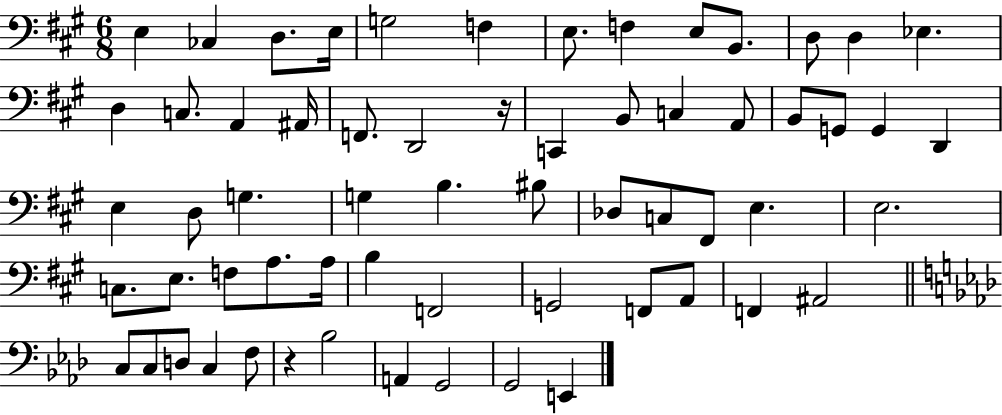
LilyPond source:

{
  \clef bass
  \numericTimeSignature
  \time 6/8
  \key a \major
  e4 ces4 d8. e16 | g2 f4 | e8. f4 e8 b,8. | d8 d4 ees4. | \break d4 c8. a,4 ais,16 | f,8. d,2 r16 | c,4 b,8 c4 a,8 | b,8 g,8 g,4 d,4 | \break e4 d8 g4. | g4 b4. bis8 | des8 c8 fis,8 e4. | e2. | \break c8. e8. f8 a8. a16 | b4 f,2 | g,2 f,8 a,8 | f,4 ais,2 | \break \bar "||" \break \key f \minor c8 c8 d8 c4 f8 | r4 bes2 | a,4 g,2 | g,2 e,4 | \break \bar "|."
}